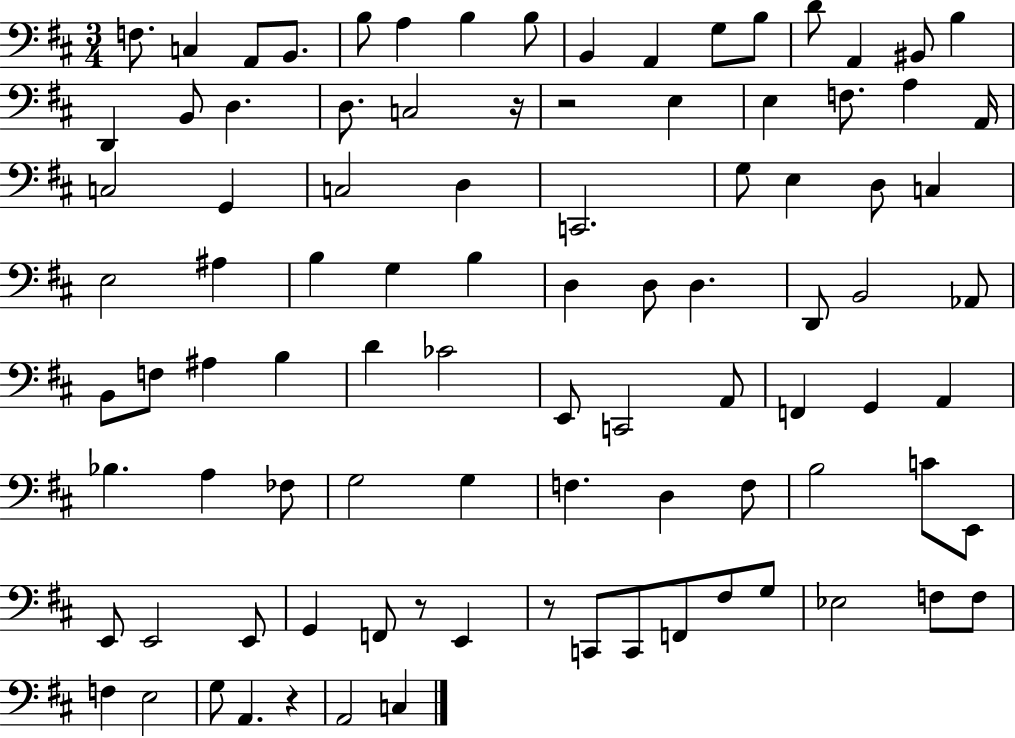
F3/e. C3/q A2/e B2/e. B3/e A3/q B3/q B3/e B2/q A2/q G3/e B3/e D4/e A2/q B#2/e B3/q D2/q B2/e D3/q. D3/e. C3/h R/s R/h E3/q E3/q F3/e. A3/q A2/s C3/h G2/q C3/h D3/q C2/h. G3/e E3/q D3/e C3/q E3/h A#3/q B3/q G3/q B3/q D3/q D3/e D3/q. D2/e B2/h Ab2/e B2/e F3/e A#3/q B3/q D4/q Cb4/h E2/e C2/h A2/e F2/q G2/q A2/q Bb3/q. A3/q Fb3/e G3/h G3/q F3/q. D3/q F3/e B3/h C4/e E2/e E2/e E2/h E2/e G2/q F2/e R/e E2/q R/e C2/e C2/e F2/e F#3/e G3/e Eb3/h F3/e F3/e F3/q E3/h G3/e A2/q. R/q A2/h C3/q